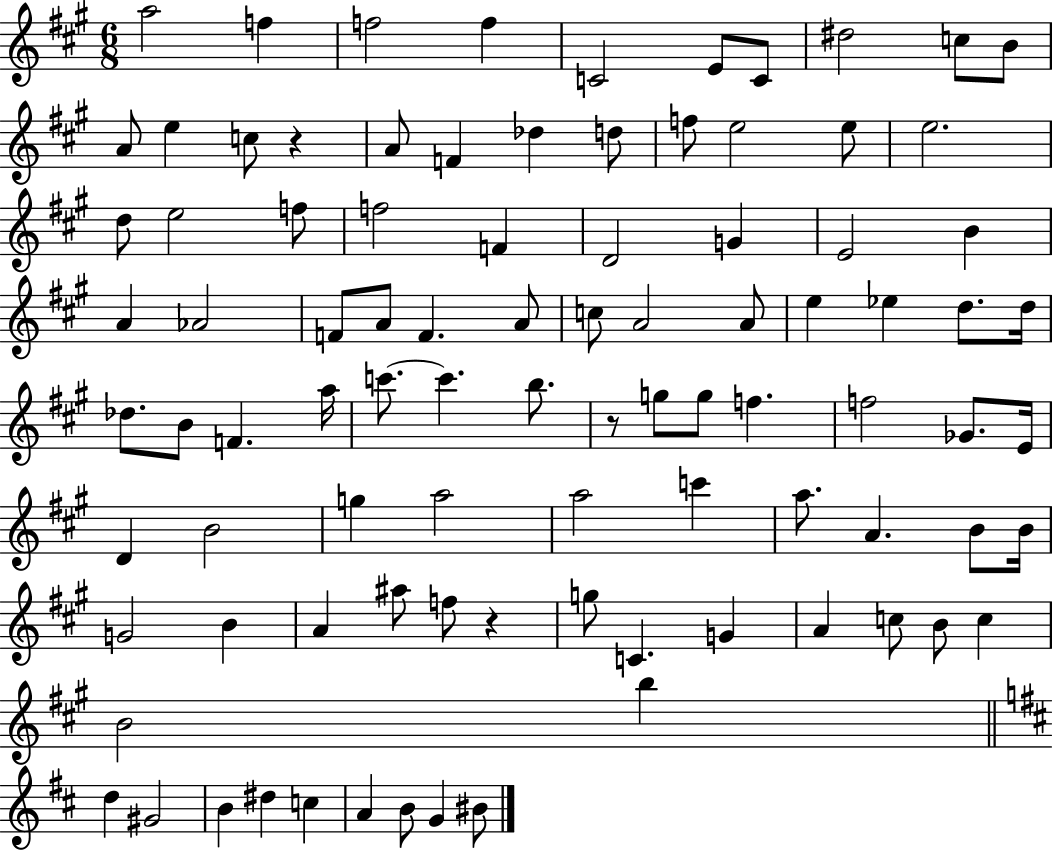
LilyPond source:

{
  \clef treble
  \numericTimeSignature
  \time 6/8
  \key a \major
  a''2 f''4 | f''2 f''4 | c'2 e'8 c'8 | dis''2 c''8 b'8 | \break a'8 e''4 c''8 r4 | a'8 f'4 des''4 d''8 | f''8 e''2 e''8 | e''2. | \break d''8 e''2 f''8 | f''2 f'4 | d'2 g'4 | e'2 b'4 | \break a'4 aes'2 | f'8 a'8 f'4. a'8 | c''8 a'2 a'8 | e''4 ees''4 d''8. d''16 | \break des''8. b'8 f'4. a''16 | c'''8.~ c'''4. b''8. | r8 g''8 g''8 f''4. | f''2 ges'8. e'16 | \break d'4 b'2 | g''4 a''2 | a''2 c'''4 | a''8. a'4. b'8 b'16 | \break g'2 b'4 | a'4 ais''8 f''8 r4 | g''8 c'4. g'4 | a'4 c''8 b'8 c''4 | \break b'2 b''4 | \bar "||" \break \key b \minor d''4 gis'2 | b'4 dis''4 c''4 | a'4 b'8 g'4 bis'8 | \bar "|."
}